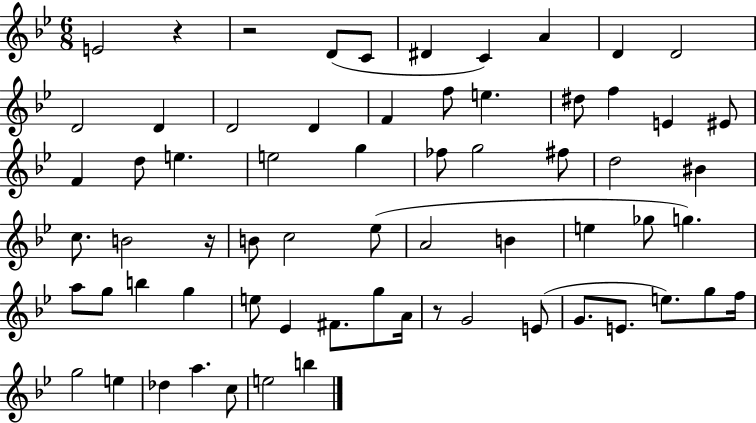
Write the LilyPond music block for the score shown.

{
  \clef treble
  \numericTimeSignature
  \time 6/8
  \key bes \major
  e'2 r4 | r2 d'8( c'8 | dis'4 c'4) a'4 | d'4 d'2 | \break d'2 d'4 | d'2 d'4 | f'4 f''8 e''4. | dis''8 f''4 e'4 eis'8 | \break f'4 d''8 e''4. | e''2 g''4 | fes''8 g''2 fis''8 | d''2 bis'4 | \break c''8. b'2 r16 | b'8 c''2 ees''8( | a'2 b'4 | e''4 ges''8 g''4.) | \break a''8 g''8 b''4 g''4 | e''8 ees'4 fis'8. g''8 a'16 | r8 g'2 e'8( | g'8. e'8. e''8.) g''8 f''16 | \break g''2 e''4 | des''4 a''4. c''8 | e''2 b''4 | \bar "|."
}